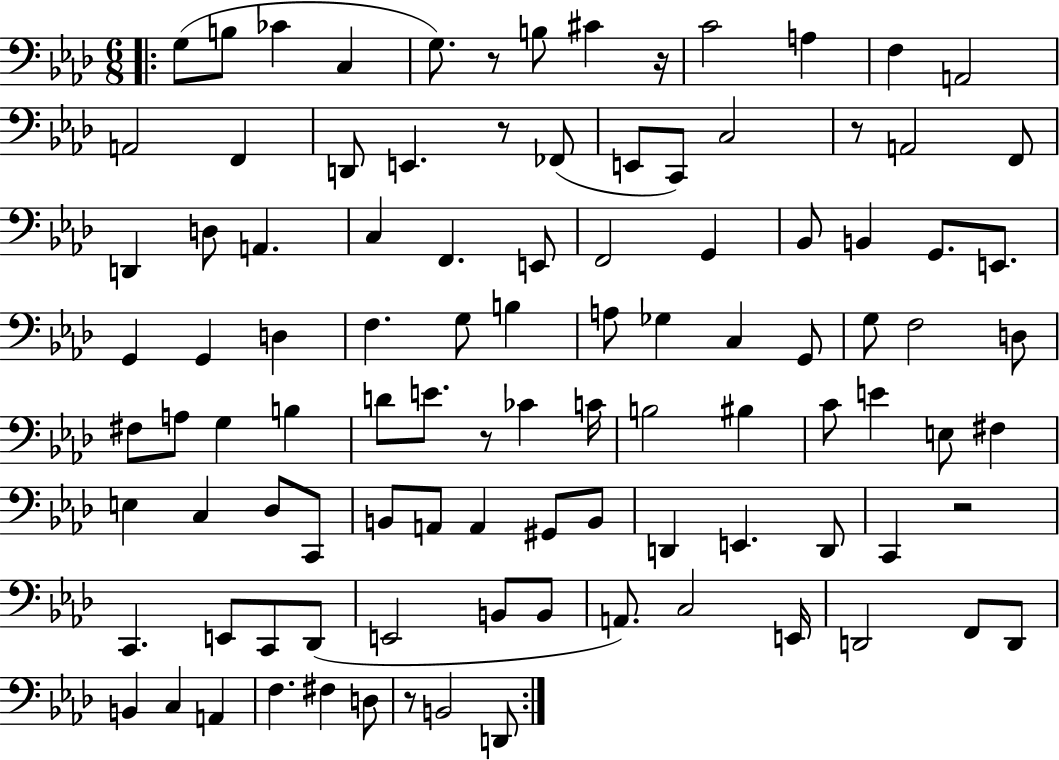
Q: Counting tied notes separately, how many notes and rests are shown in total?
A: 101